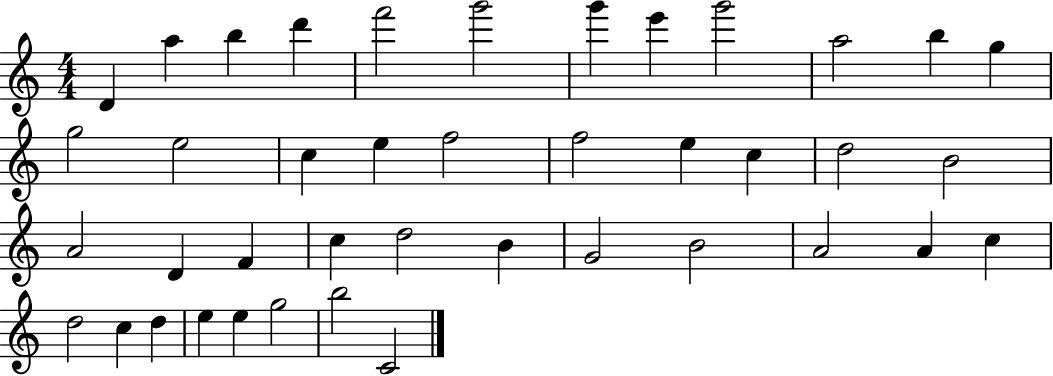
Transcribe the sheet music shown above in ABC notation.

X:1
T:
M:4/4
L:1/8
K:C
D2 a2 b2 d'2 | f'4 g'4 | g'2 e'2 g'4 | a4 b2 g2 |
g4 e4 | c2 e2 f4 | f4 e2 c2 | d4 B4 |
A4 D2 F2 | c2 d4 B2 | G4 B4 | A4 A2 c2 |
d4 c2 d2 | e2 e2 g4 | b4 C4 |]